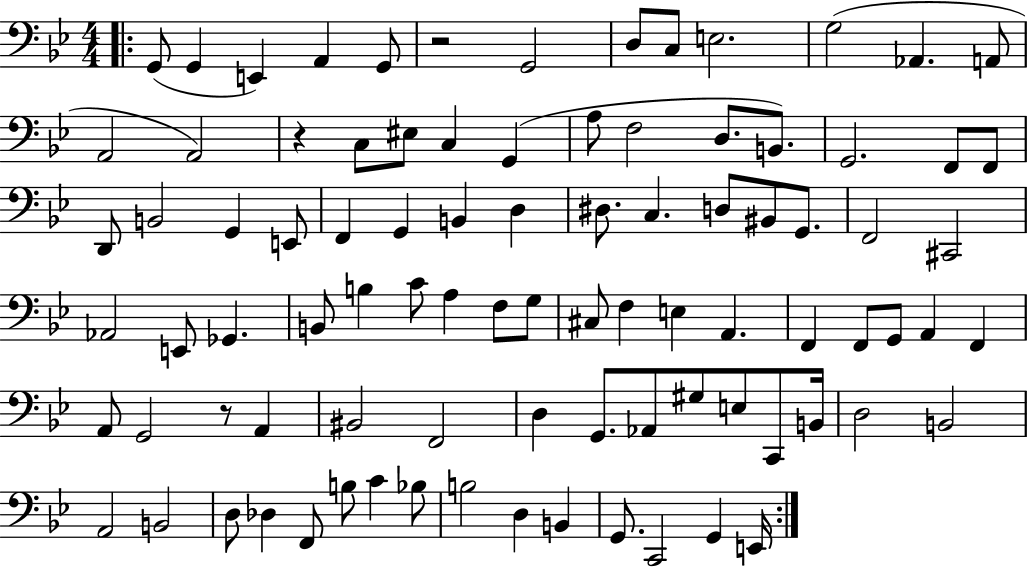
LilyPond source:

{
  \clef bass
  \numericTimeSignature
  \time 4/4
  \key bes \major
  \repeat volta 2 { \bar ".|:" g,8( g,4 e,4) a,4 g,8 | r2 g,2 | d8 c8 e2. | g2( aes,4. a,8 | \break a,2 a,2) | r4 c8 eis8 c4 g,4( | a8 f2 d8. b,8.) | g,2. f,8 f,8 | \break d,8 b,2 g,4 e,8 | f,4 g,4 b,4 d4 | dis8. c4. d8 bis,8 g,8. | f,2 cis,2 | \break aes,2 e,8 ges,4. | b,8 b4 c'8 a4 f8 g8 | cis8 f4 e4 a,4. | f,4 f,8 g,8 a,4 f,4 | \break a,8 g,2 r8 a,4 | bis,2 f,2 | d4 g,8. aes,8 gis8 e8 c,8 b,16 | d2 b,2 | \break a,2 b,2 | d8 des4 f,8 b8 c'4 bes8 | b2 d4 b,4 | g,8. c,2 g,4 e,16 | \break }
}